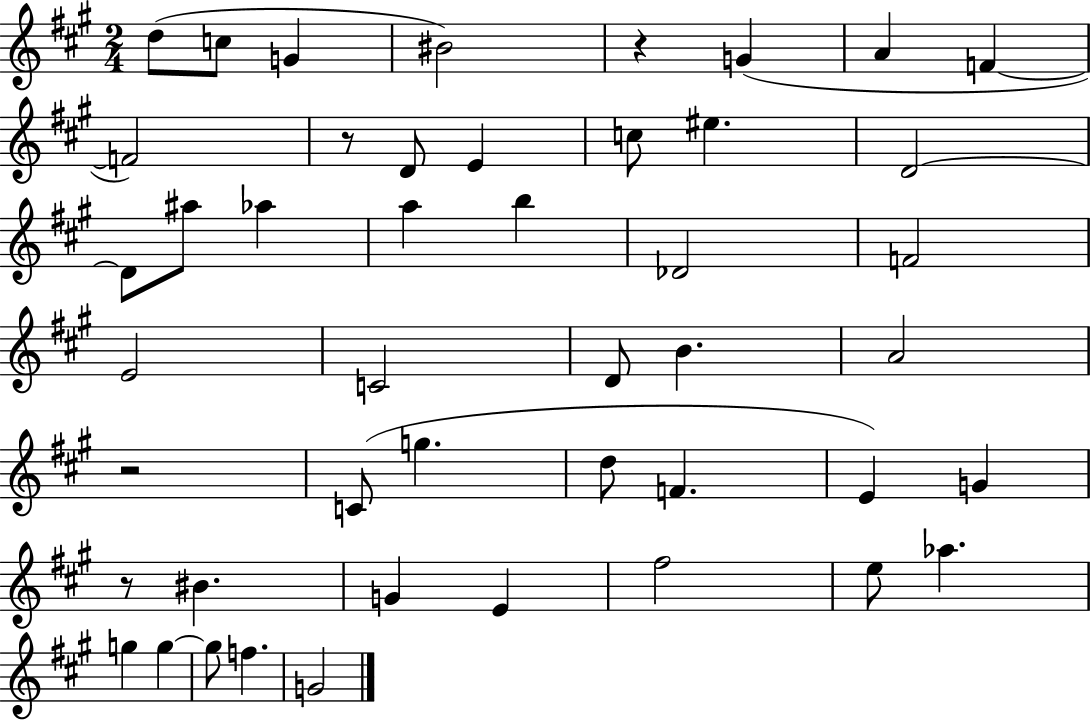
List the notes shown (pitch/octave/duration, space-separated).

D5/e C5/e G4/q B#4/h R/q G4/q A4/q F4/q F4/h R/e D4/e E4/q C5/e E#5/q. D4/h D4/e A#5/e Ab5/q A5/q B5/q Db4/h F4/h E4/h C4/h D4/e B4/q. A4/h R/h C4/e G5/q. D5/e F4/q. E4/q G4/q R/e B#4/q. G4/q E4/q F#5/h E5/e Ab5/q. G5/q G5/q G5/e F5/q. G4/h